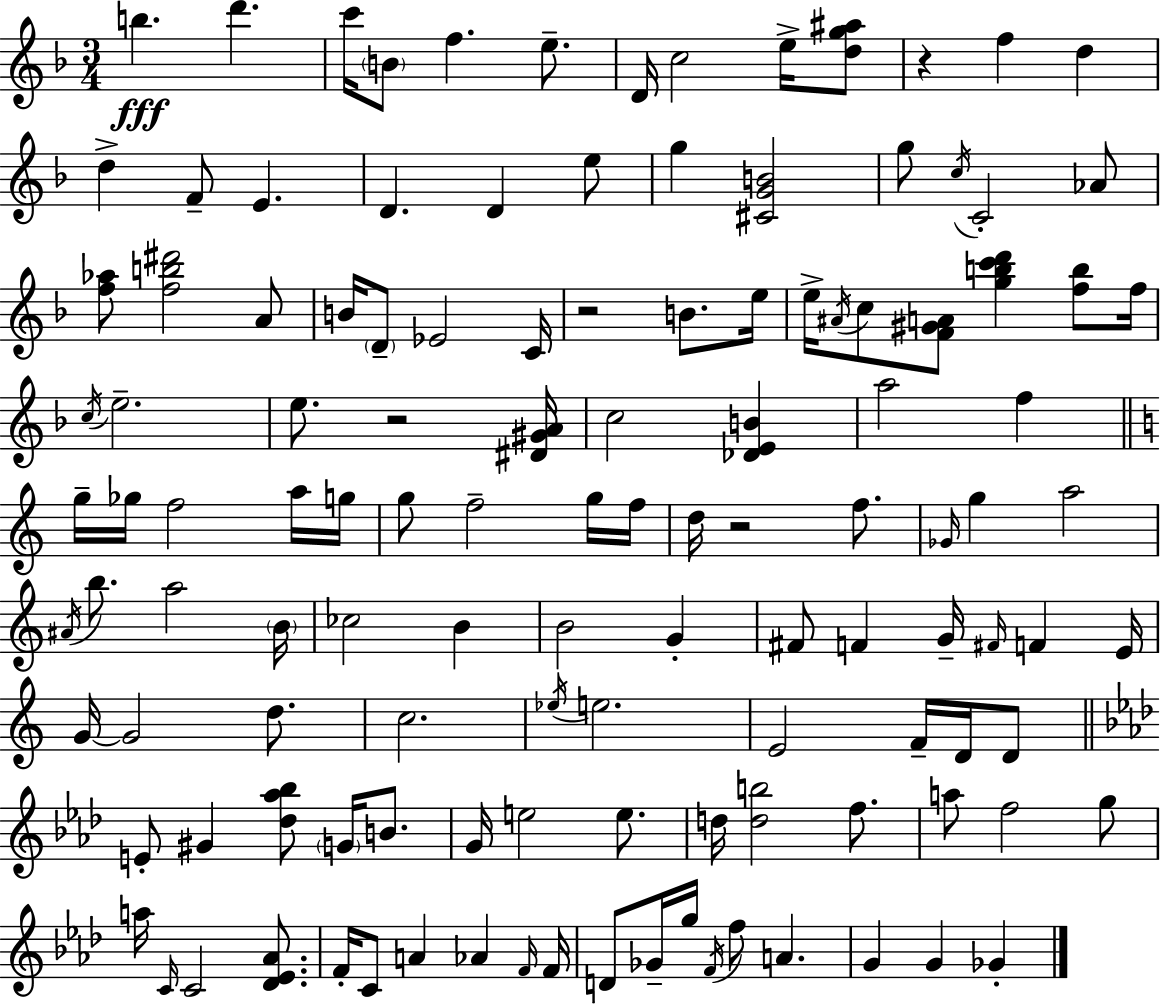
{
  \clef treble
  \numericTimeSignature
  \time 3/4
  \key f \major
  b''4.\fff d'''4. | c'''16 \parenthesize b'8 f''4. e''8.-- | d'16 c''2 e''16-> <d'' g'' ais''>8 | r4 f''4 d''4 | \break d''4-> f'8-- e'4. | d'4. d'4 e''8 | g''4 <cis' g' b'>2 | g''8 \acciaccatura { c''16 } c'2-. aes'8 | \break <f'' aes''>8 <f'' b'' dis'''>2 a'8 | b'16 \parenthesize d'8-- ees'2 c'16 | r2 b'8. e''16 | e''16-> \acciaccatura { ais'16 } c''8 <f' gis' a'>8 <g'' b'' c''' d'''>4 <f'' b''>8 f''16 | \break \acciaccatura { c''16 } e''2.-- | e''8. r2 <dis' gis' a'>16 | c''2 <des' e' b'>4 | a''2 f''4 | \break \bar "||" \break \key c \major g''16-- ges''16 f''2 a''16 g''16 | g''8 f''2-- g''16 f''16 | d''16 r2 f''8. | \grace { ges'16 } g''4 a''2 | \break \acciaccatura { ais'16 } b''8. a''2 \parenthesize b'16 | ces''2 b'4 | b'2 g'4-. | fis'8 f'4 g'16-- \grace { fis'16 } f'4 e'16 | \break g'16~ g'2 d''8. | c''2. | \acciaccatura { ees''16 } e''2. | e'2 f'16-- d'16 d'8 | \break \bar "||" \break \key aes \major e'8-. gis'4 <des'' aes'' bes''>8 \parenthesize g'16 b'8. | g'16 e''2 e''8. | d''16 <d'' b''>2 f''8. | a''8 f''2 g''8 | \break a''16 \grace { c'16 } c'2 <des' ees' aes'>8. | f'16-. c'8 a'4 aes'4 \grace { f'16 } f'16 | d'8 ges'16-- g''16 \acciaccatura { f'16 } f''8 a'4. | g'4 g'4 ges'4-. | \break \bar "|."
}